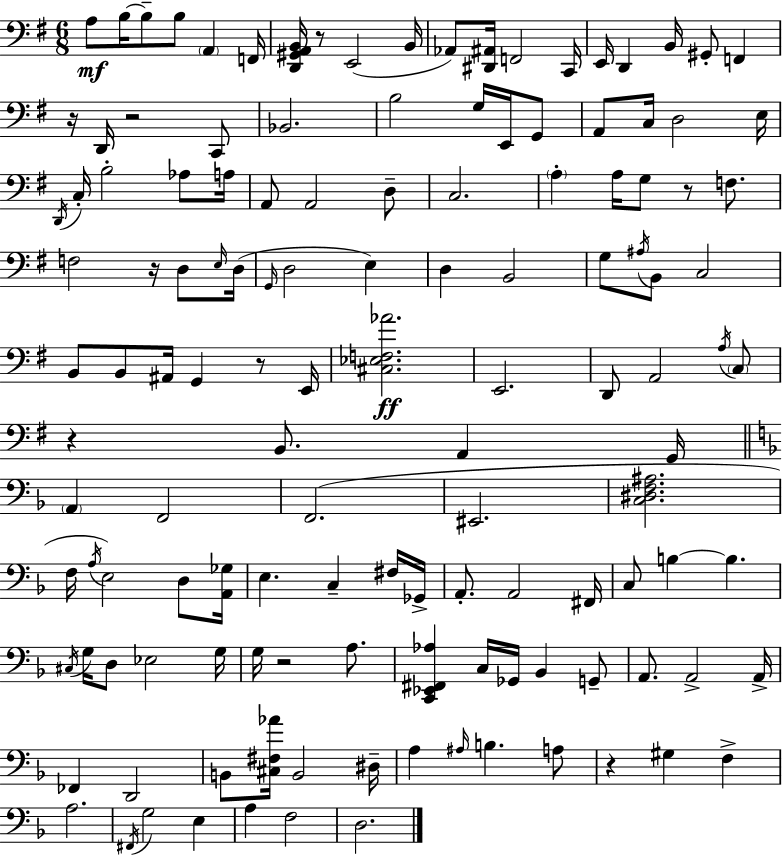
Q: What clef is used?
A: bass